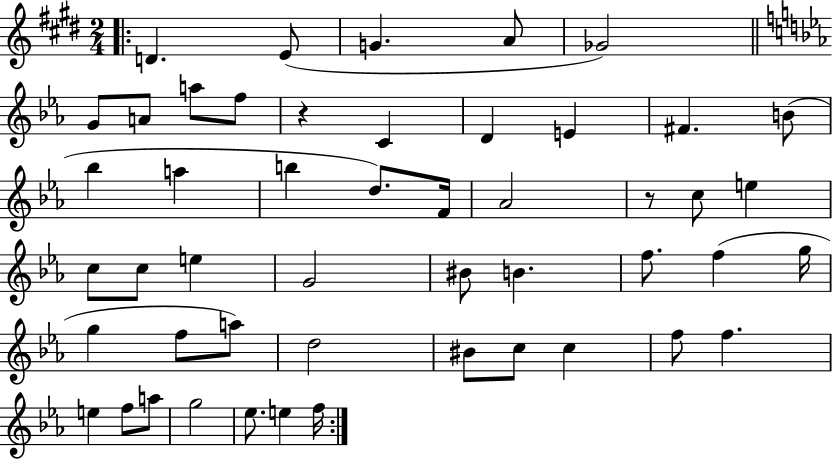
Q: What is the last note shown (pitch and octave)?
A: F5